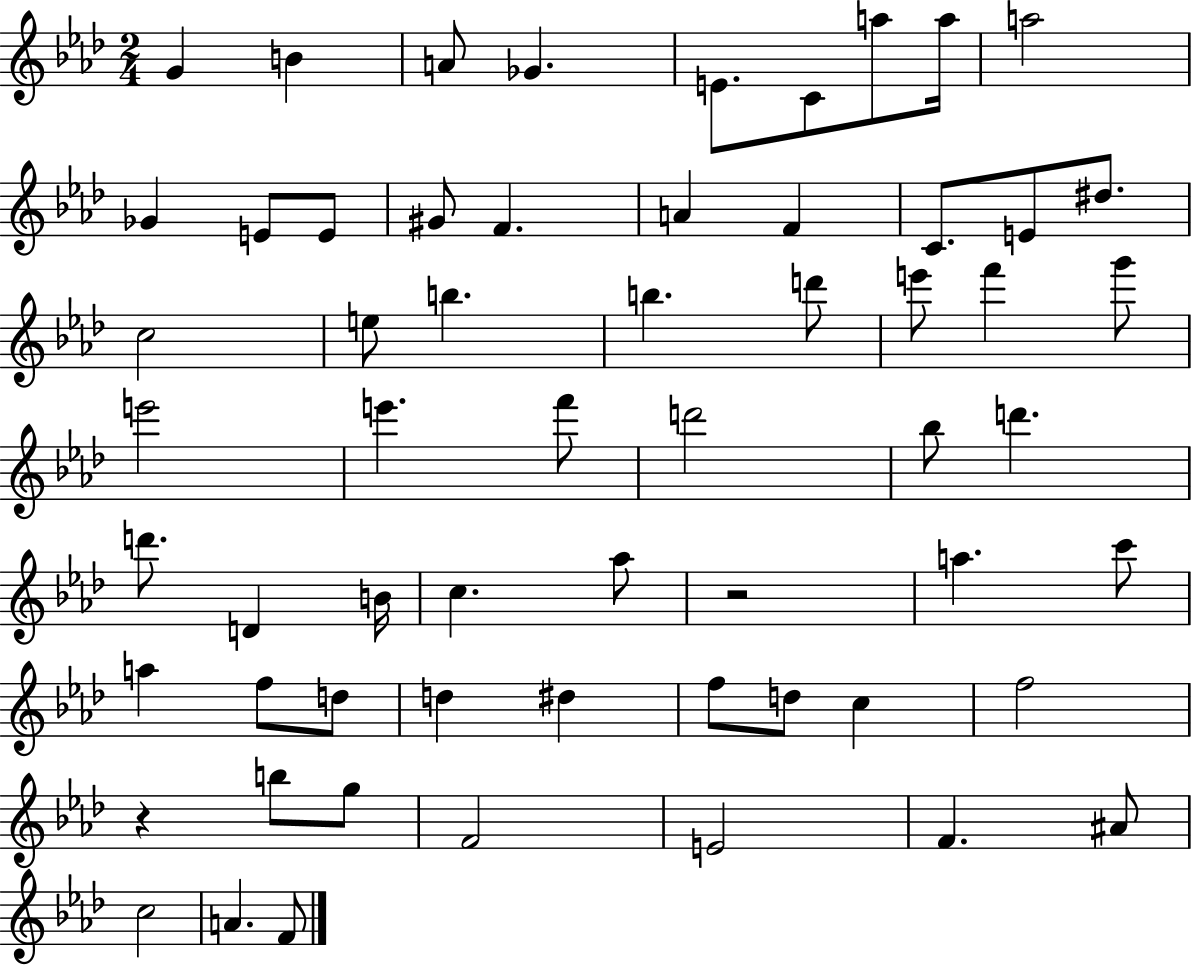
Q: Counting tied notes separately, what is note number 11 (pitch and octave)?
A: E4